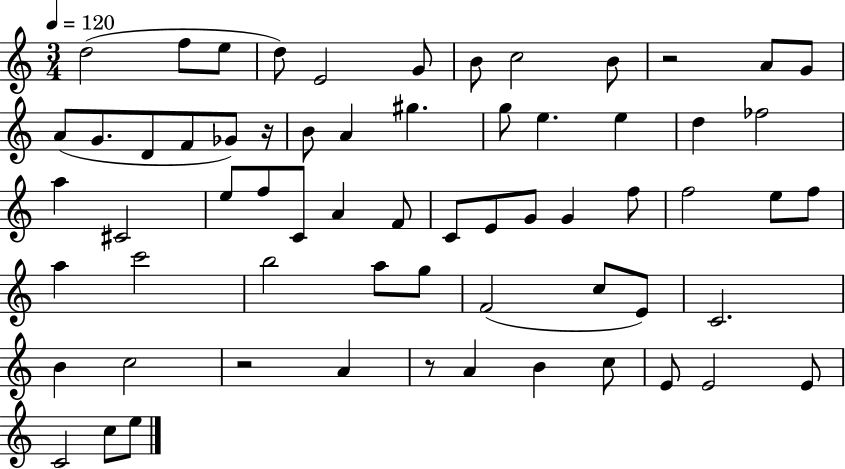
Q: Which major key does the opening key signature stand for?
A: C major